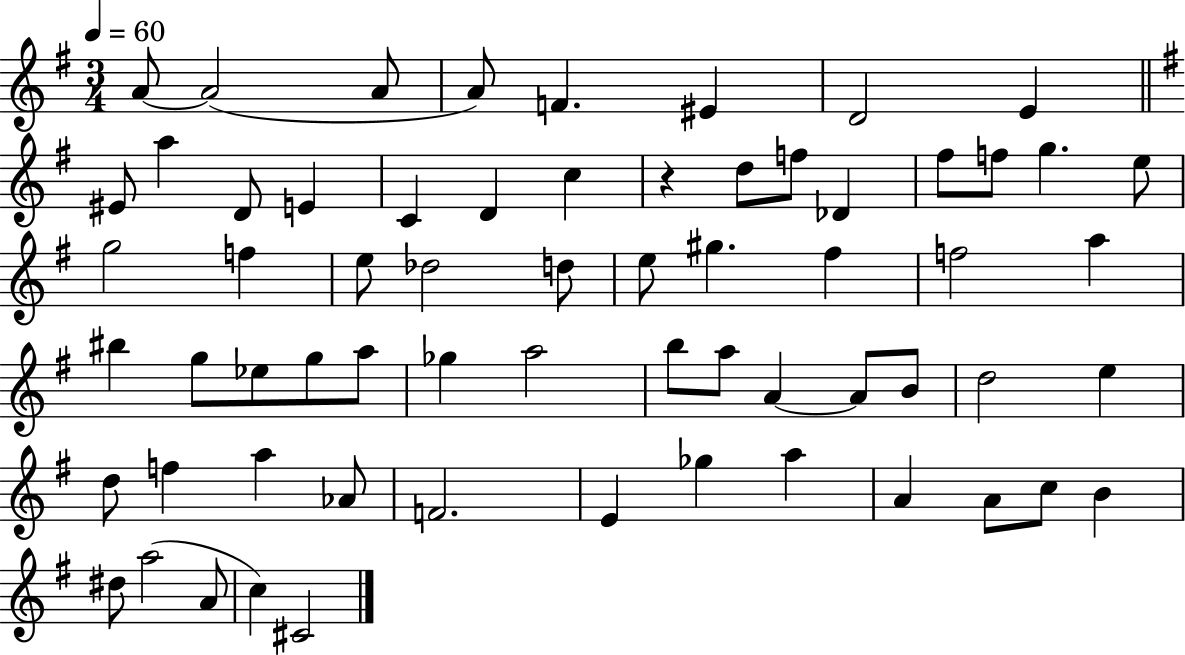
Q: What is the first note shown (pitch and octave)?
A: A4